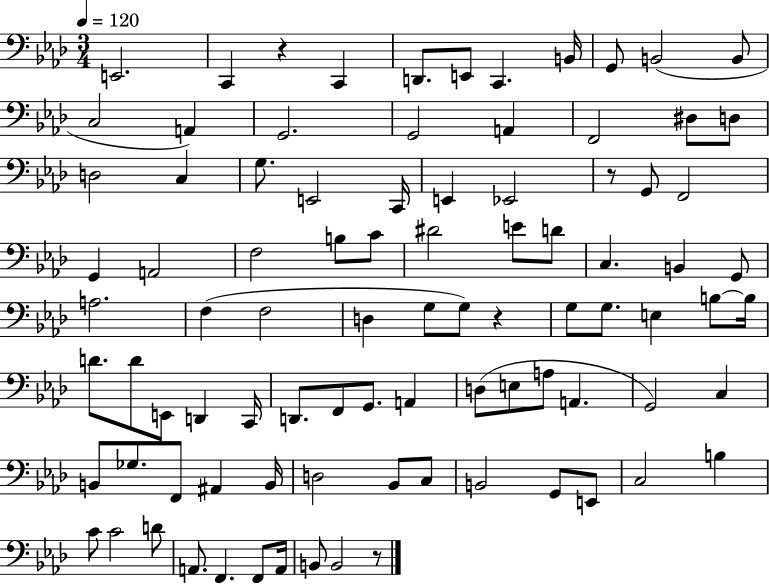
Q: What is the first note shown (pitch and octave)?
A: E2